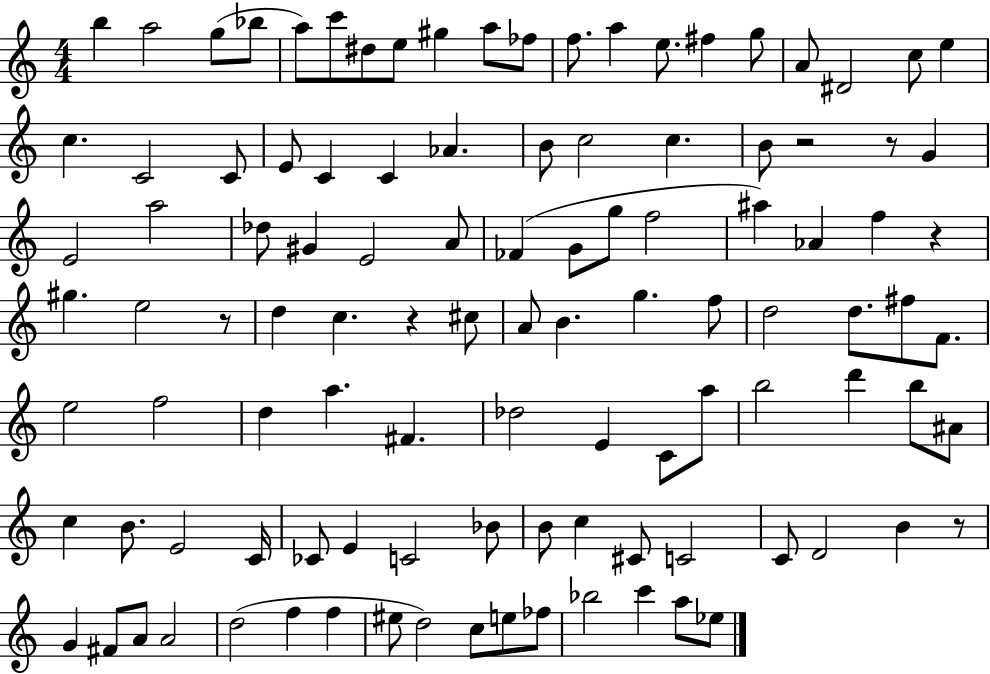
B5/q A5/h G5/e Bb5/e A5/e C6/e D#5/e E5/e G#5/q A5/e Fb5/e F5/e. A5/q E5/e. F#5/q G5/e A4/e D#4/h C5/e E5/q C5/q. C4/h C4/e E4/e C4/q C4/q Ab4/q. B4/e C5/h C5/q. B4/e R/h R/e G4/q E4/h A5/h Db5/e G#4/q E4/h A4/e Fb4/q G4/e G5/e F5/h A#5/q Ab4/q F5/q R/q G#5/q. E5/h R/e D5/q C5/q. R/q C#5/e A4/e B4/q. G5/q. F5/e D5/h D5/e. F#5/e F4/e. E5/h F5/h D5/q A5/q. F#4/q. Db5/h E4/q C4/e A5/e B5/h D6/q B5/e A#4/e C5/q B4/e. E4/h C4/s Cb4/e E4/q C4/h Bb4/e B4/e C5/q C#4/e C4/h C4/e D4/h B4/q R/e G4/q F#4/e A4/e A4/h D5/h F5/q F5/q E#5/e D5/h C5/e E5/e Fb5/e Bb5/h C6/q A5/e Eb5/e